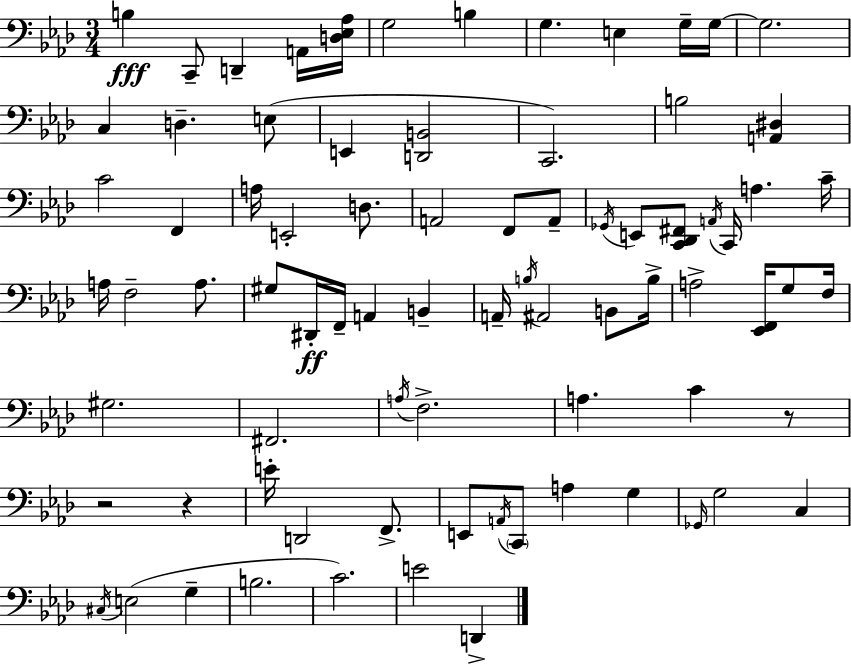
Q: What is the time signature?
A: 3/4